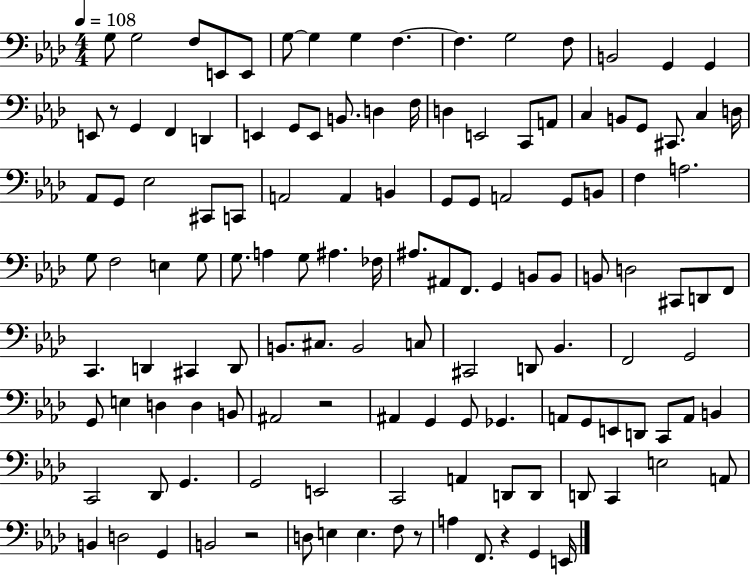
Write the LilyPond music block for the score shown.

{
  \clef bass
  \numericTimeSignature
  \time 4/4
  \key aes \major
  \tempo 4 = 108
  g8 g2 f8 e,8 e,8 | g8~ g4 g4 f4.~ | f4. g2 f8 | b,2 g,4 g,4 | \break e,8 r8 g,4 f,4 d,4 | e,4 g,8 e,8 b,8. d4 f16 | d4 e,2 c,8 a,8 | c4 b,8 g,8 cis,8. c4 d16 | \break aes,8 g,8 ees2 cis,8 c,8 | a,2 a,4 b,4 | g,8 g,8 a,2 g,8 b,8 | f4 a2. | \break g8 f2 e4 g8 | g8. a4 g8 ais4. fes16 | ais8. ais,8 f,8. g,4 b,8 b,8 | b,8 d2 cis,8 d,8 f,8 | \break c,4. d,4 cis,4 d,8 | b,8. cis8. b,2 c8 | cis,2 d,8 bes,4. | f,2 g,2 | \break g,8 e4 d4 d4 b,8 | ais,2 r2 | ais,4 g,4 g,8 ges,4. | a,8 g,8 e,8 d,8 c,8 a,8 b,4 | \break c,2 des,8 g,4. | g,2 e,2 | c,2 a,4 d,8 d,8 | d,8 c,4 e2 a,8 | \break b,4 d2 g,4 | b,2 r2 | d8 e4 e4. f8 r8 | a4 f,8. r4 g,4 e,16 | \break \bar "|."
}